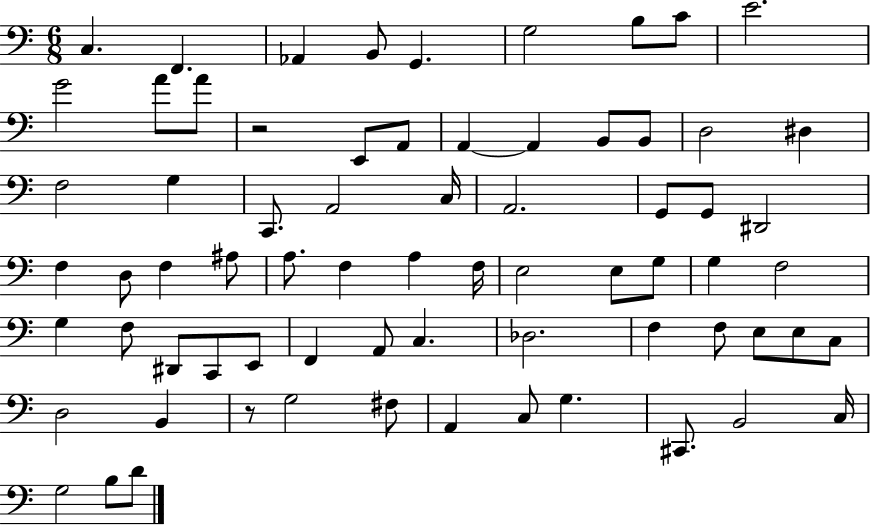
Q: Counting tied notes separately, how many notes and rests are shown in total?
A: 71